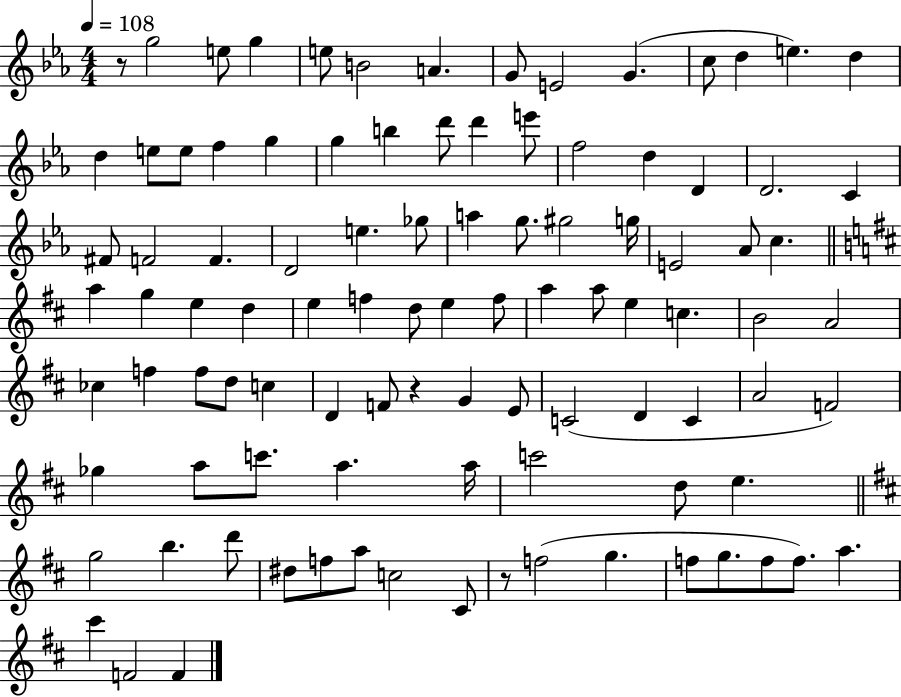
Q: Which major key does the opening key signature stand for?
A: Eb major